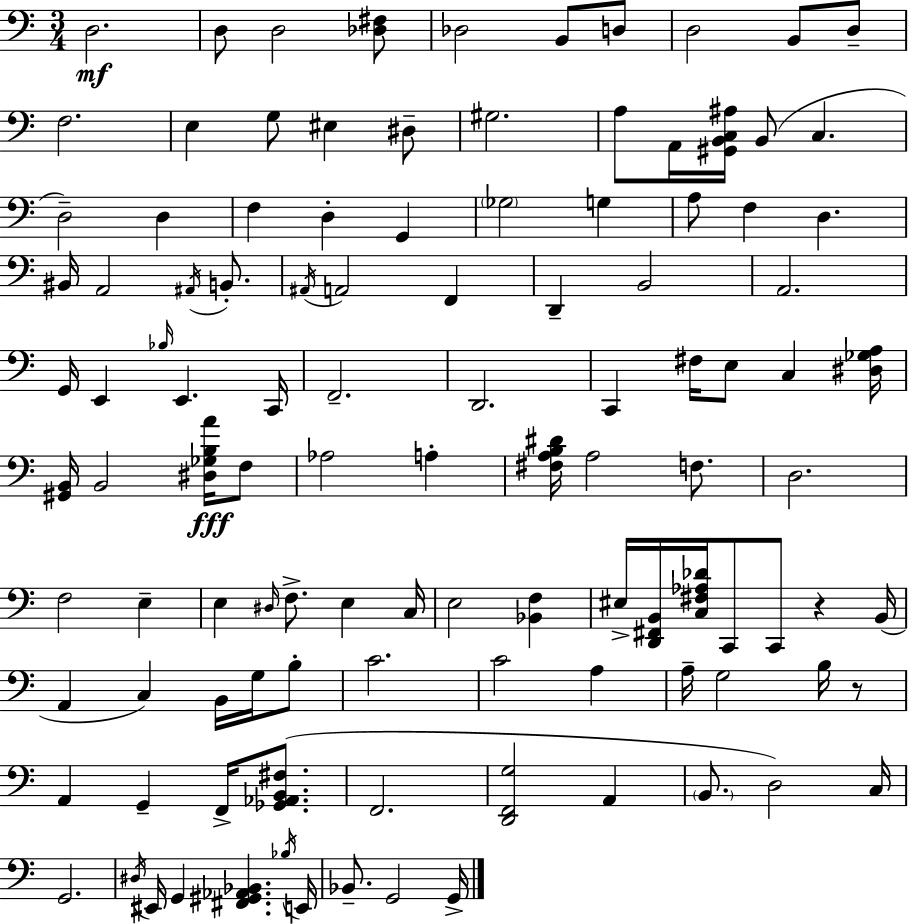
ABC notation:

X:1
T:
M:3/4
L:1/8
K:Am clef=bass
!mf!D,6 | D, D,4 [_D,^F,] | _D,4 B,, =D, | D,4 B,, !tenuto!D, |
F,6 | E,2 G, ^E,2 !tenuto!^D, | ^G,6 | A, A,,/2 [^G,,B,,C,^A,]/2 (B,, C,3 |
!tenuto!D,4) D,2 | F,2 .D,2 G,,2 | _G,4 =G,2 | A, F,2 D,3 |
^B,,/2 A,,4 {/^A,,/2} .=B,,3/2 | {/^A,,/2} =A,,4 F,,2 | !tenuto!D,,2 B,,4 | A,,6 |
G,,/2 E,,2 {_B,/2} E,,3 C,,/2 | !tenuto!F,,6 | D,,6 | C,,2 ^F,/2 E, C,2 [^D,_G,A,]/2 |
[^G,,B,,]/2 B,,4 !fff![^D,_G,B,A]/2 F, | _A,4 .=A,2 | [^F,A,B,^D]/2 A,4 =F,3/2 | D,6 |
F,4 !tenuto!E,2 | E,2 {^D,/2} !accent!F,3/2 E,2 C,/2 | E,4 [_B,,F,]2 | !accent!^E,/2 [D,,^F,,B,,]/2 [C,^F,_A,_D]/2 C,, C,, z2 (B,,/2 |
A,,2 C,2) B,,/2 G,/2 .B, | C6 | C4 A,2 | !tenuto!A,/2 G,4 B,/2 z |
A,,2 !tenuto!G,,2 !accent!F,,/2 ([_G,,_A,,B,,^F,]3/2 | F,,6 | [D,,F,,G,]4 A,,2 | B,,3/2 D,4) C,/2 |
G,,6 | {/^D,/2} ^E,,/2 G,,2 [^F,,^G,,_A,,_B,,]3 {/_B,/2} =E,,/2 | !tenuto!_B,,3/2 G,,4 !accent!G,,/2 |]